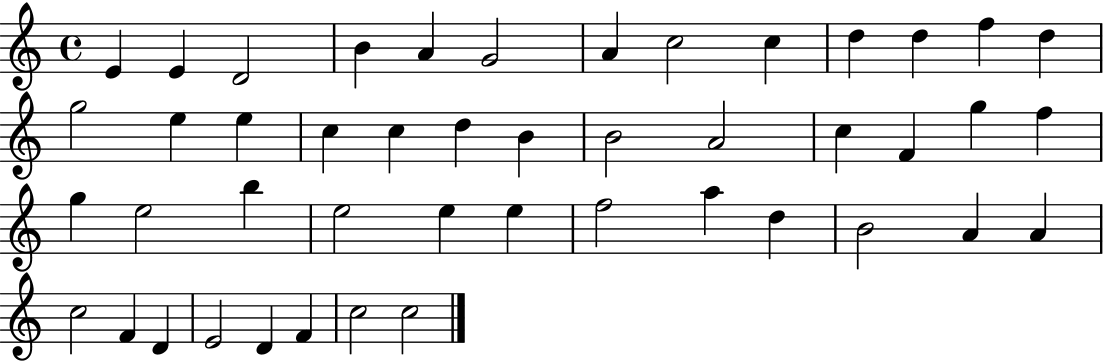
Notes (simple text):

E4/q E4/q D4/h B4/q A4/q G4/h A4/q C5/h C5/q D5/q D5/q F5/q D5/q G5/h E5/q E5/q C5/q C5/q D5/q B4/q B4/h A4/h C5/q F4/q G5/q F5/q G5/q E5/h B5/q E5/h E5/q E5/q F5/h A5/q D5/q B4/h A4/q A4/q C5/h F4/q D4/q E4/h D4/q F4/q C5/h C5/h